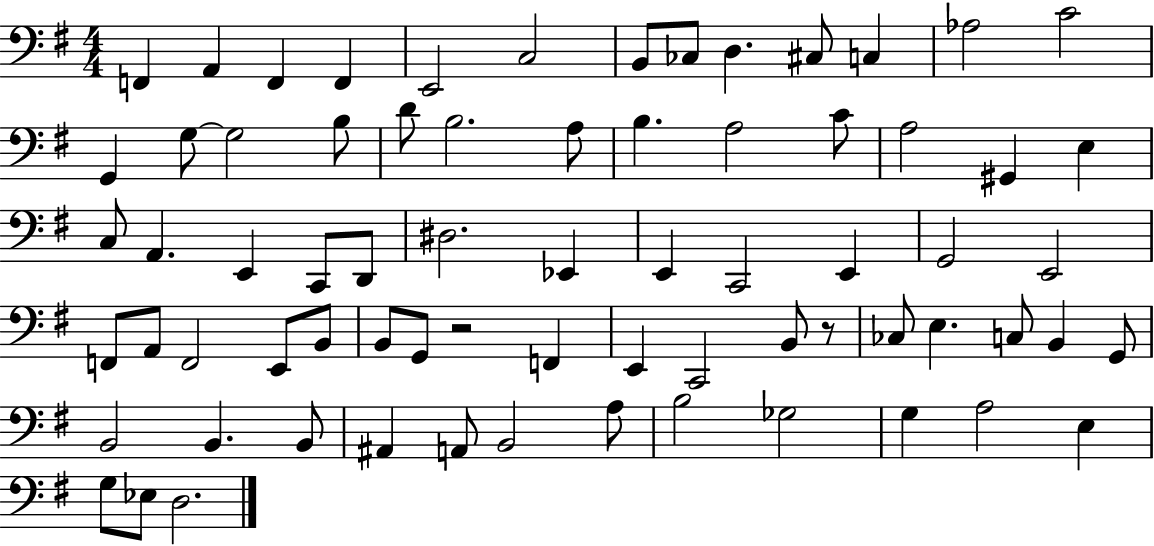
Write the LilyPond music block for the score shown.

{
  \clef bass
  \numericTimeSignature
  \time 4/4
  \key g \major
  f,4 a,4 f,4 f,4 | e,2 c2 | b,8 ces8 d4. cis8 c4 | aes2 c'2 | \break g,4 g8~ g2 b8 | d'8 b2. a8 | b4. a2 c'8 | a2 gis,4 e4 | \break c8 a,4. e,4 c,8 d,8 | dis2. ees,4 | e,4 c,2 e,4 | g,2 e,2 | \break f,8 a,8 f,2 e,8 b,8 | b,8 g,8 r2 f,4 | e,4 c,2 b,8 r8 | ces8 e4. c8 b,4 g,8 | \break b,2 b,4. b,8 | ais,4 a,8 b,2 a8 | b2 ges2 | g4 a2 e4 | \break g8 ees8 d2. | \bar "|."
}